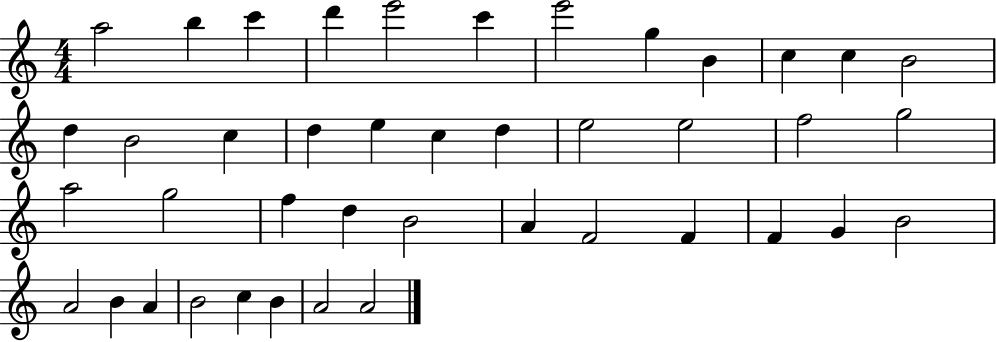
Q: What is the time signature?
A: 4/4